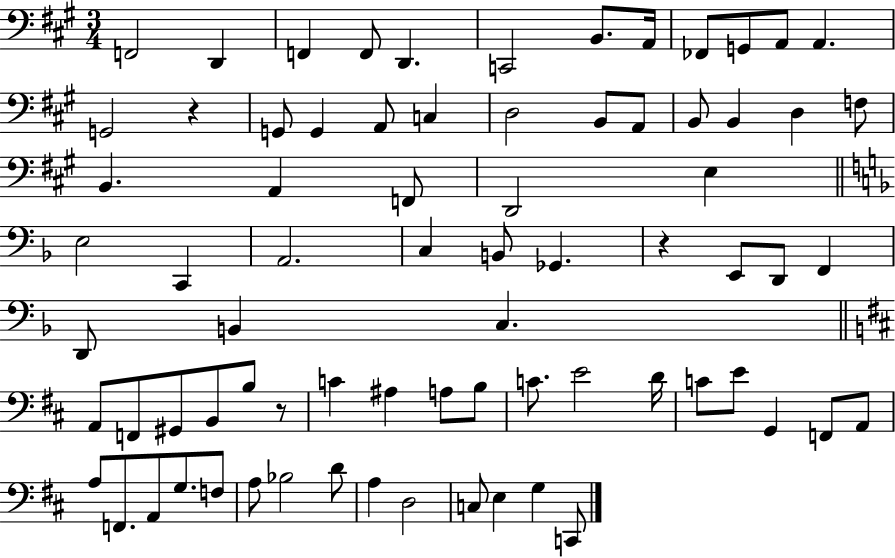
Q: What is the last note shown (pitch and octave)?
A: C2